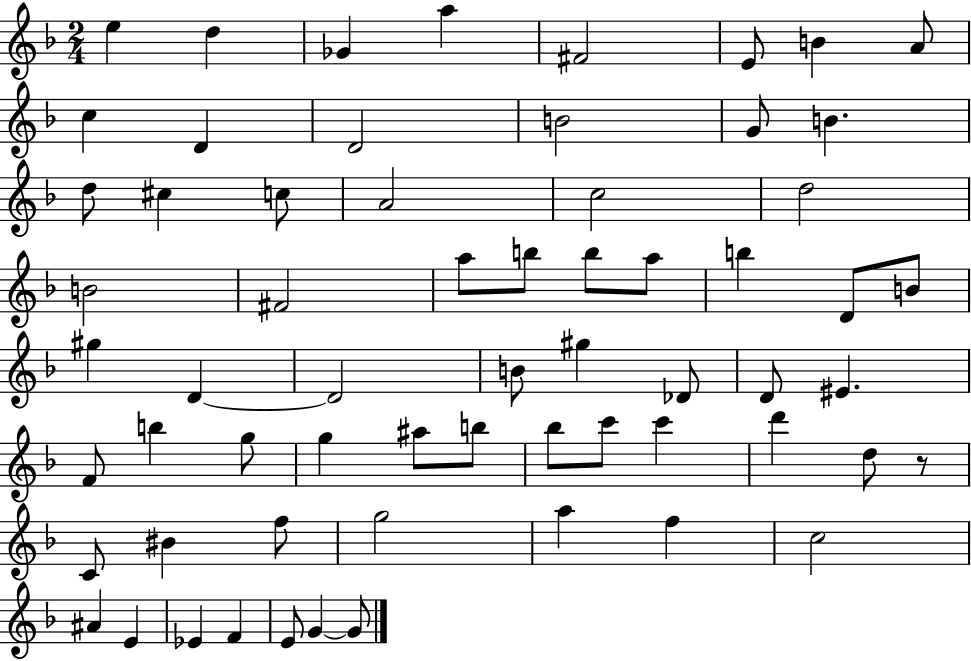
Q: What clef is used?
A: treble